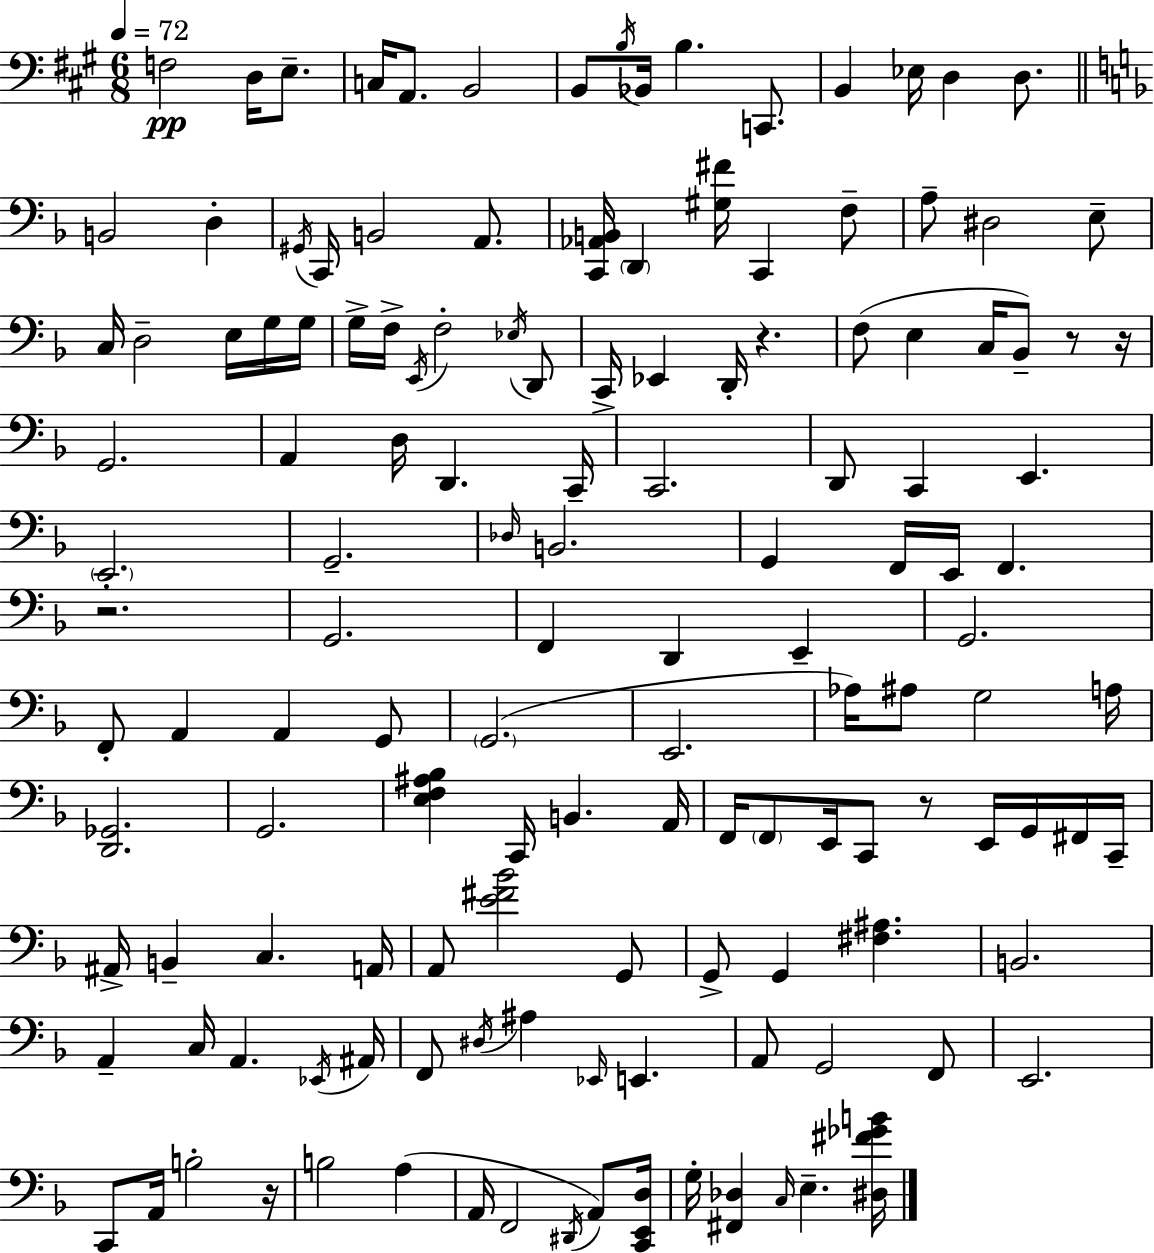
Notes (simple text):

F3/h D3/s E3/e. C3/s A2/e. B2/h B2/e {B3/s} Bb2/s B3/q. C2/e. B2/q Eb3/s D3/q D3/e. B2/h D3/q {G#2/s} C2/s B2/h A2/e. [C2,Ab2,B2]/s D2/q [G#3,F#4]/s C2/q F3/e A3/e D#3/h E3/e C3/s D3/h E3/s G3/s G3/s G3/s F3/s {E2/s} F3/h {Eb3/s} D2/e C2/s Eb2/q D2/s R/q. F3/e E3/q C3/s Bb2/e R/e R/s G2/h. A2/q D3/s D2/q. C2/s C2/h. D2/e C2/q E2/q. E2/h. G2/h. {Db3/s} B2/h. G2/q F2/s E2/s F2/q. R/h. G2/h. F2/q D2/q E2/q G2/h. F2/e A2/q A2/q G2/e G2/h. E2/h. Ab3/s A#3/e G3/h A3/s [D2,Gb2]/h. G2/h. [E3,F3,A#3,Bb3]/q C2/s B2/q. A2/s F2/s F2/e E2/s C2/e R/e E2/s G2/s F#2/s C2/s A#2/s B2/q C3/q. A2/s A2/e [E4,F#4,Bb4]/h G2/e G2/e G2/q [F#3,A#3]/q. B2/h. A2/q C3/s A2/q. {Eb2/s} A#2/s F2/e {D#3/s} A#3/q {Eb2/s} E2/q. A2/e G2/h F2/e E2/h. C2/e A2/s B3/h R/s B3/h A3/q A2/s F2/h {D#2/s} A2/e [C2,E2,D3]/s G3/s [F#2,Db3]/q {C3/s} E3/q. [D#3,F#4,Gb4,B4]/s